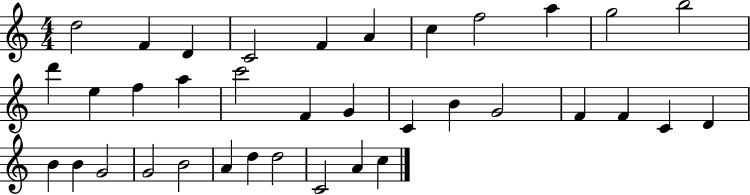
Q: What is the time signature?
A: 4/4